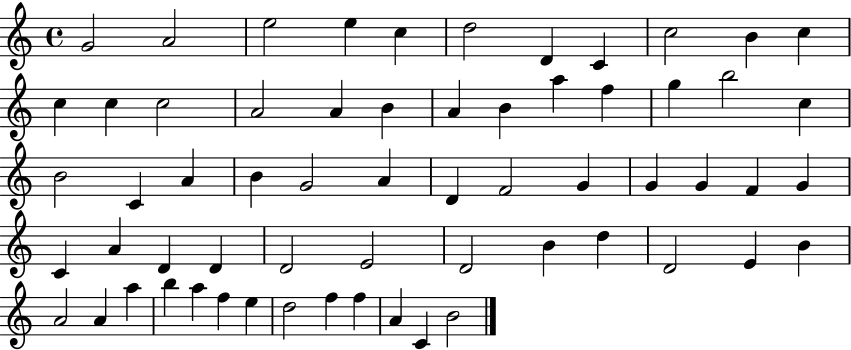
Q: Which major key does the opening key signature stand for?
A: C major